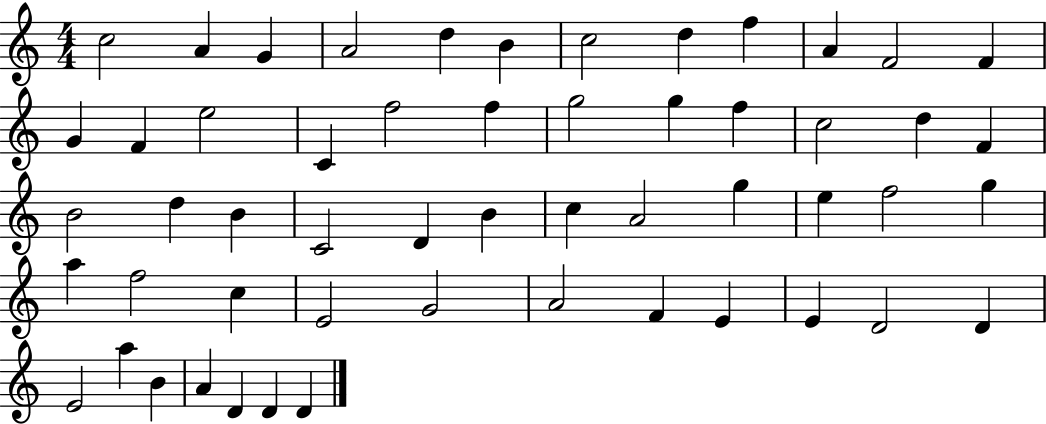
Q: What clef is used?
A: treble